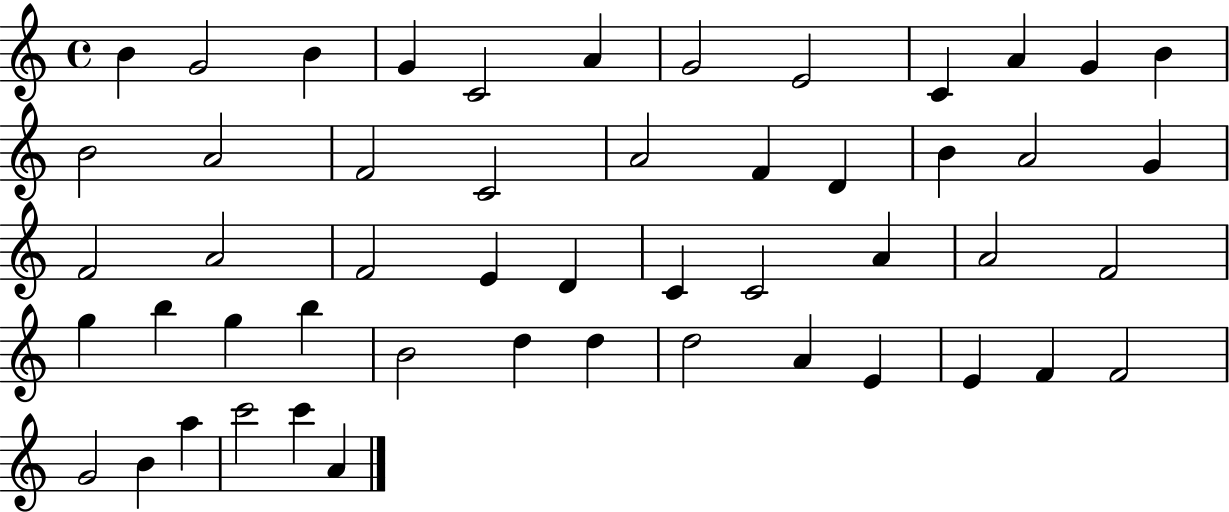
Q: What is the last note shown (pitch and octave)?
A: A4